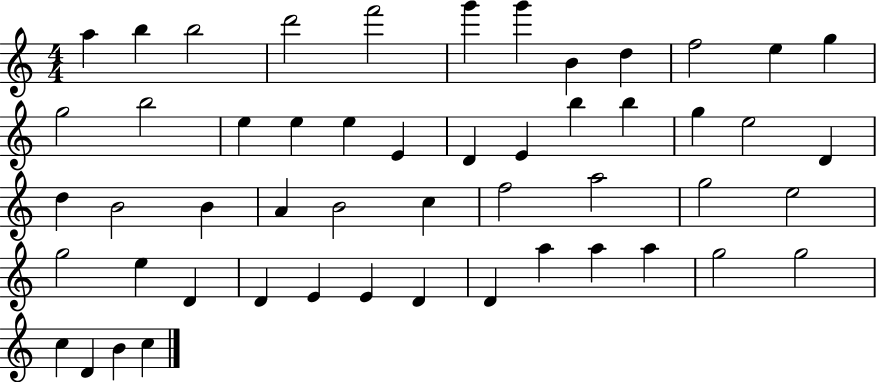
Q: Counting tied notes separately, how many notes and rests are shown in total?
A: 52